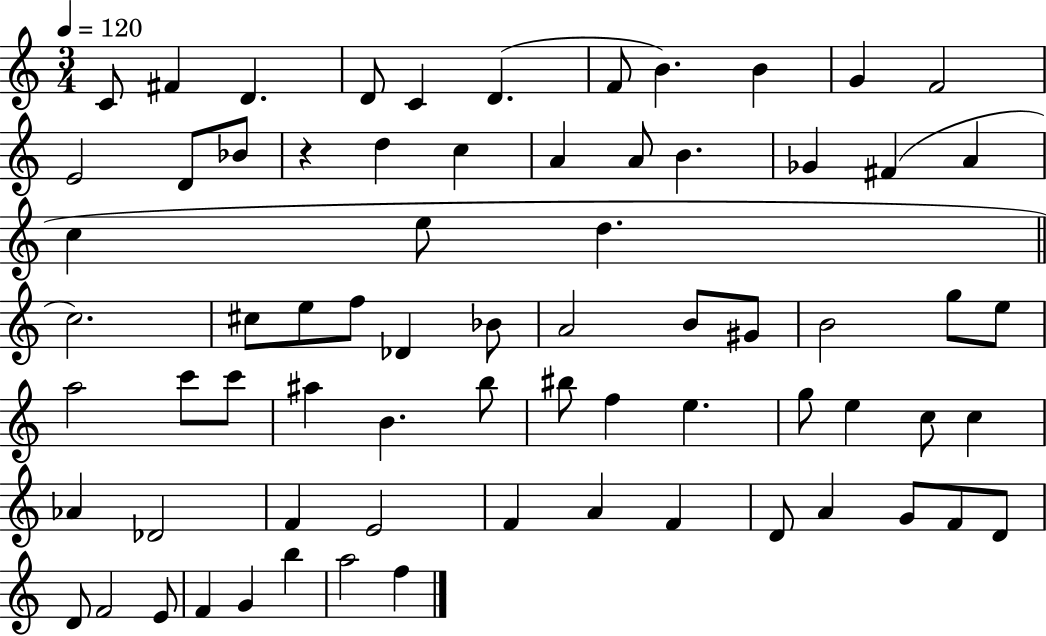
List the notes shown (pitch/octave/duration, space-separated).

C4/e F#4/q D4/q. D4/e C4/q D4/q. F4/e B4/q. B4/q G4/q F4/h E4/h D4/e Bb4/e R/q D5/q C5/q A4/q A4/e B4/q. Gb4/q F#4/q A4/q C5/q E5/e D5/q. C5/h. C#5/e E5/e F5/e Db4/q Bb4/e A4/h B4/e G#4/e B4/h G5/e E5/e A5/h C6/e C6/e A#5/q B4/q. B5/e B#5/e F5/q E5/q. G5/e E5/q C5/e C5/q Ab4/q Db4/h F4/q E4/h F4/q A4/q F4/q D4/e A4/q G4/e F4/e D4/e D4/e F4/h E4/e F4/q G4/q B5/q A5/h F5/q